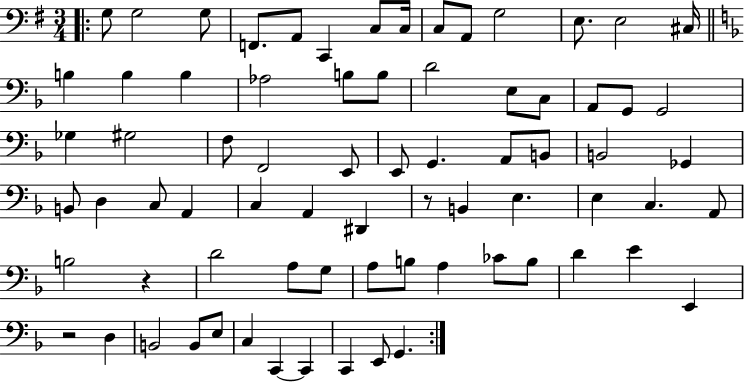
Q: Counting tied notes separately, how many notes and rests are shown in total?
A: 74